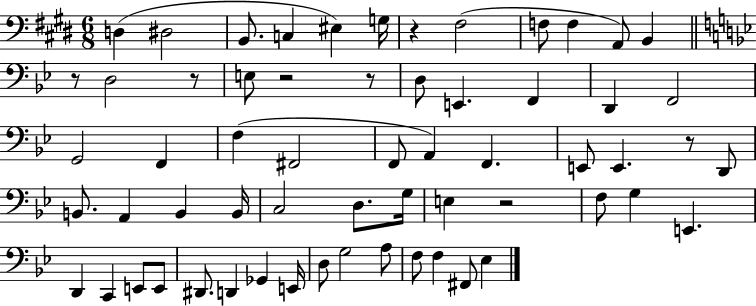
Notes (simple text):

D3/q D#3/h B2/e. C3/q E#3/q G3/s R/q F#3/h F3/e F3/q A2/e B2/q R/e D3/h R/e E3/e R/h R/e D3/e E2/q. F2/q D2/q F2/h G2/h F2/q F3/q F#2/h F2/e A2/q F2/q. E2/e E2/q. R/e D2/e B2/e. A2/q B2/q B2/s C3/h D3/e. G3/s E3/q R/h F3/e G3/q E2/q. D2/q C2/q E2/e E2/e D#2/e. D2/q Gb2/q E2/s D3/e G3/h A3/e F3/e F3/q F#2/e Eb3/q